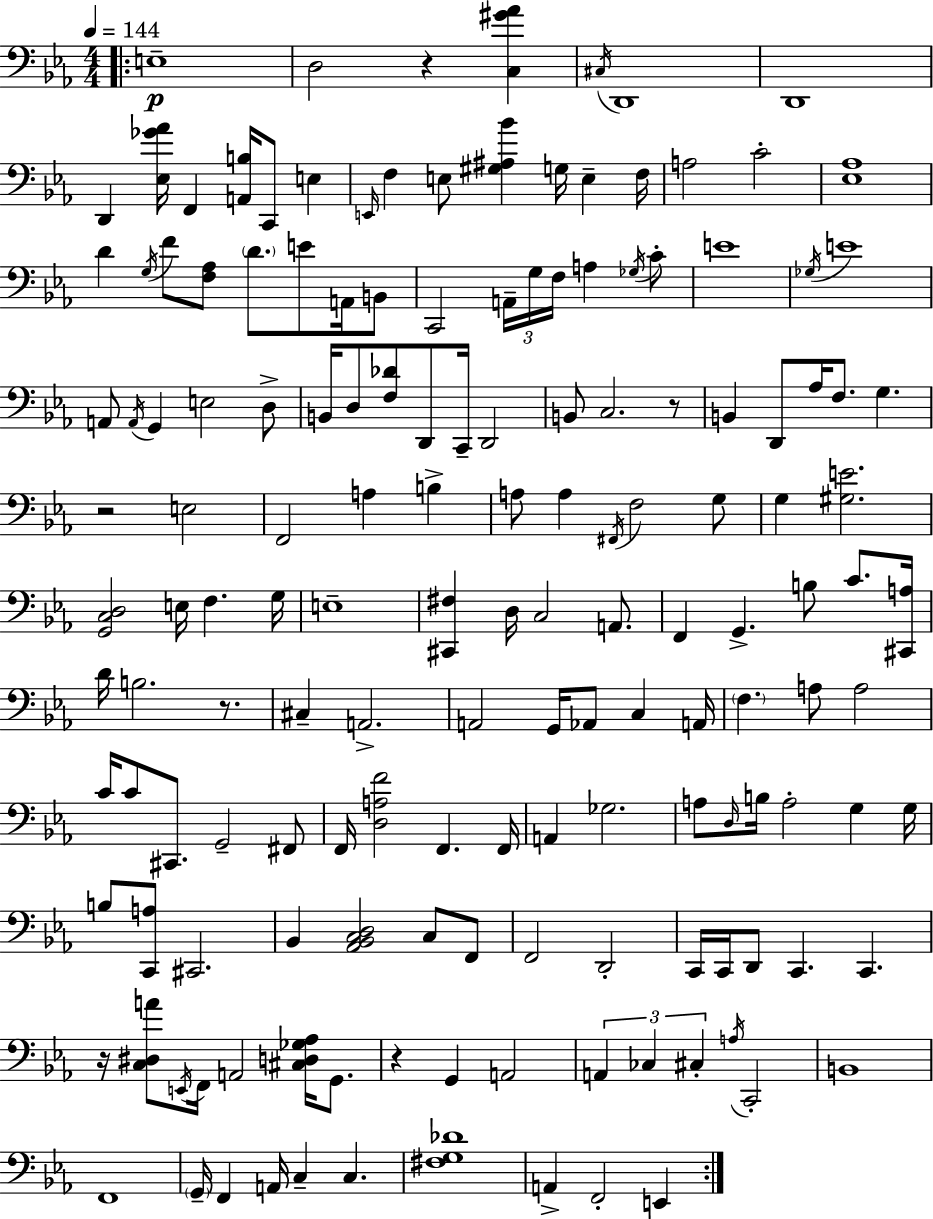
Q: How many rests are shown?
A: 6